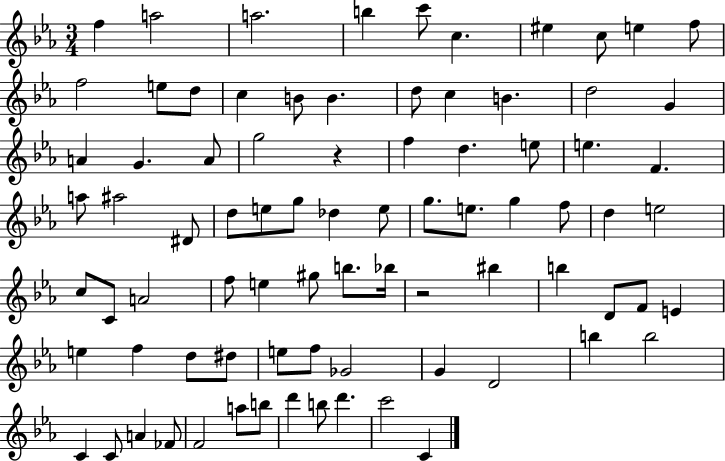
X:1
T:
M:3/4
L:1/8
K:Eb
f2 =a4 | =a6 | =b2 c' c3 | ^e2 c =e2 f |
f4 =e d | c2 =B =B3 | d c2 =B3 | d4 G2 |
=A2 G3 =A | g4 z2 | f2 d3 =e | =e3 F3 |
=a ^a4 ^D | d =e g _d2 =e | g3/2 =e3/2 g2 f | d2 =e4 |
c C =A4 | f =e2 ^g =b3/2 _b/2 | z4 ^b2 | =b2 D F =E2 |
=e2 f2 d ^d | =e f _G4 | G2 D4 | =b2 =b4 |
C2 C =A2 _F | F4 =a =b | d'2 =b d'3 | c'4 C2 |]